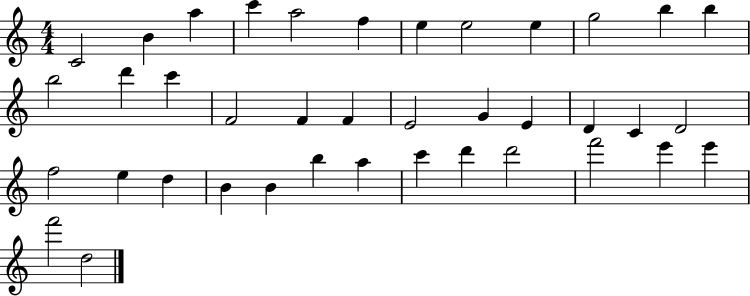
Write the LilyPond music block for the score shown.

{
  \clef treble
  \numericTimeSignature
  \time 4/4
  \key c \major
  c'2 b'4 a''4 | c'''4 a''2 f''4 | e''4 e''2 e''4 | g''2 b''4 b''4 | \break b''2 d'''4 c'''4 | f'2 f'4 f'4 | e'2 g'4 e'4 | d'4 c'4 d'2 | \break f''2 e''4 d''4 | b'4 b'4 b''4 a''4 | c'''4 d'''4 d'''2 | f'''2 e'''4 e'''4 | \break f'''2 d''2 | \bar "|."
}